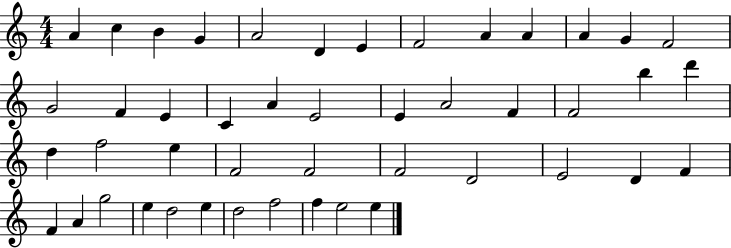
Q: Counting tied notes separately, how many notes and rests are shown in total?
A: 46